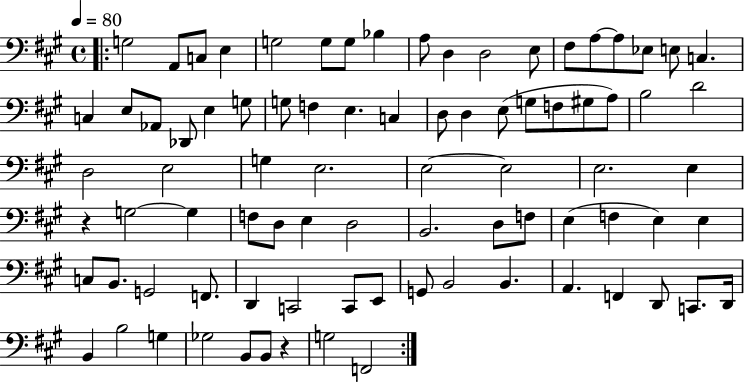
G3/h A2/e C3/e E3/q G3/h G3/e G3/e Bb3/q A3/e D3/q D3/h E3/e F#3/e A3/e A3/e Eb3/e E3/e C3/q. C3/q E3/e Ab2/e Db2/e E3/q G3/e G3/e F3/q E3/q. C3/q D3/e D3/q E3/e G3/e F3/e G#3/e A3/e B3/h D4/h D3/h E3/h G3/q E3/h. E3/h E3/h E3/h. E3/q R/q G3/h G3/q F3/e D3/e E3/q D3/h B2/h. D3/e F3/e E3/q F3/q E3/q E3/q C3/e B2/e. G2/h F2/e. D2/q C2/h C2/e E2/e G2/e B2/h B2/q. A2/q. F2/q D2/e C2/e. D2/s B2/q B3/h G3/q Gb3/h B2/e B2/e R/q G3/h F2/h